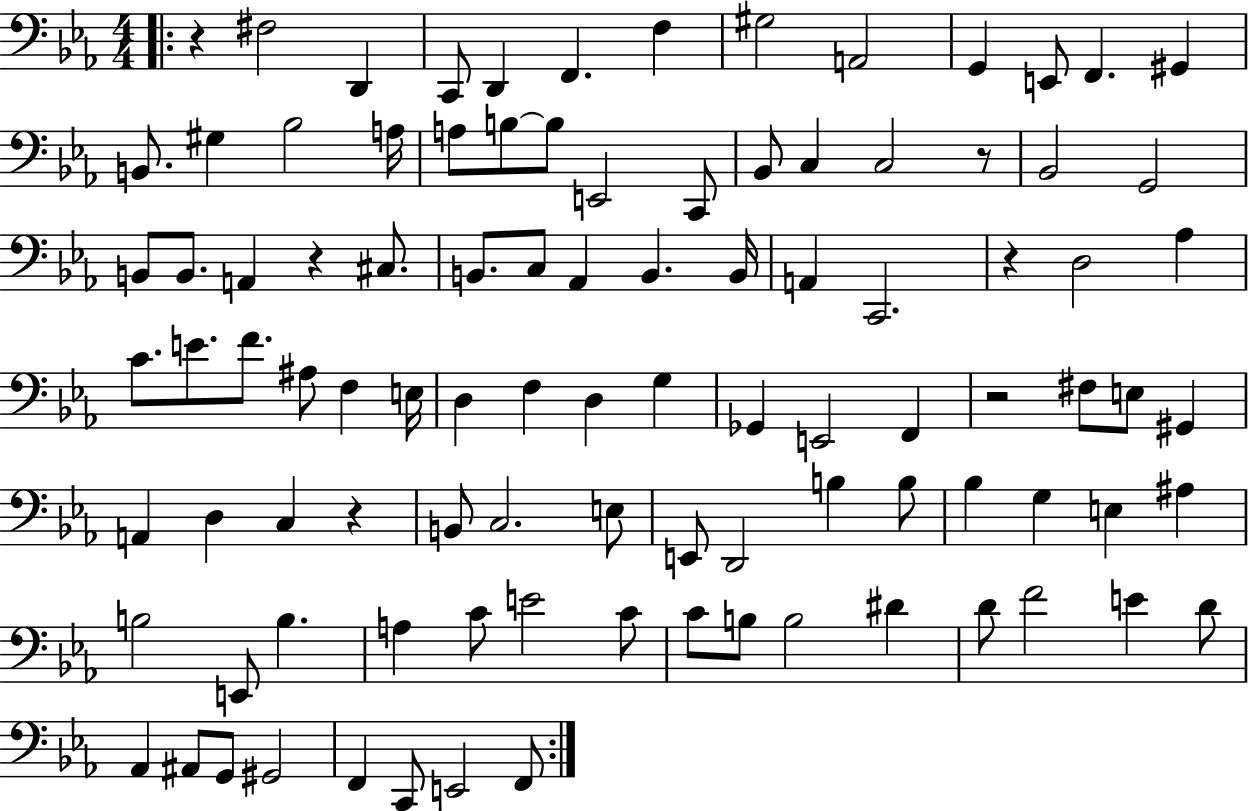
{
  \clef bass
  \numericTimeSignature
  \time 4/4
  \key ees \major
  \repeat volta 2 { \bar ".|:" r4 fis2 d,4 | c,8 d,4 f,4. f4 | gis2 a,2 | g,4 e,8 f,4. gis,4 | \break b,8. gis4 bes2 a16 | a8 b8~ b8 e,2 c,8 | bes,8 c4 c2 r8 | bes,2 g,2 | \break b,8 b,8. a,4 r4 cis8. | b,8. c8 aes,4 b,4. b,16 | a,4 c,2. | r4 d2 aes4 | \break c'8. e'8. f'8. ais8 f4 e16 | d4 f4 d4 g4 | ges,4 e,2 f,4 | r2 fis8 e8 gis,4 | \break a,4 d4 c4 r4 | b,8 c2. e8 | e,8 d,2 b4 b8 | bes4 g4 e4 ais4 | \break b2 e,8 b4. | a4 c'8 e'2 c'8 | c'8 b8 b2 dis'4 | d'8 f'2 e'4 d'8 | \break aes,4 ais,8 g,8 gis,2 | f,4 c,8 e,2 f,8 | }
}